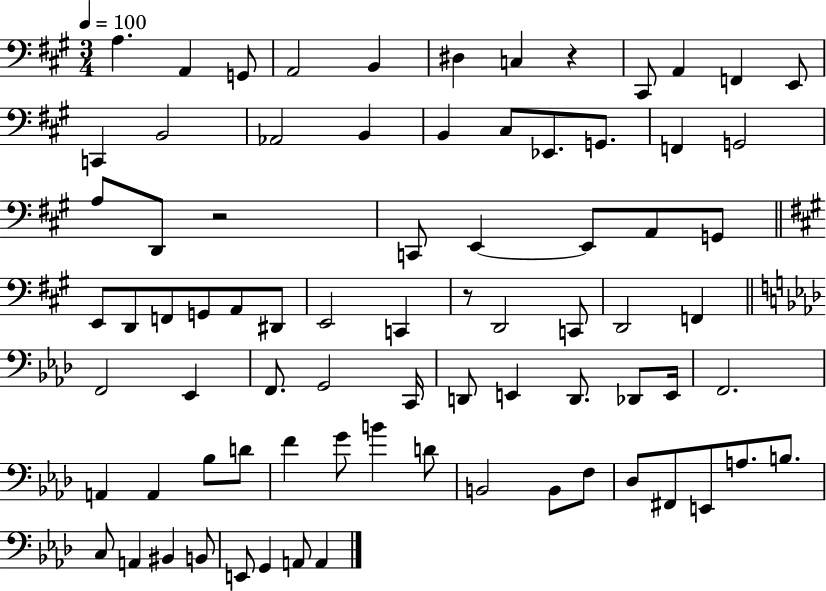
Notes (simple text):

A3/q. A2/q G2/e A2/h B2/q D#3/q C3/q R/q C#2/e A2/q F2/q E2/e C2/q B2/h Ab2/h B2/q B2/q C#3/e Eb2/e. G2/e. F2/q G2/h A3/e D2/e R/h C2/e E2/q E2/e A2/e G2/e E2/e D2/e F2/e G2/e A2/e D#2/e E2/h C2/q R/e D2/h C2/e D2/h F2/q F2/h Eb2/q F2/e. G2/h C2/s D2/e E2/q D2/e. Db2/e E2/s F2/h. A2/q A2/q Bb3/e D4/e F4/q G4/e B4/q D4/e B2/h B2/e F3/e Db3/e F#2/e E2/e A3/e. B3/e. C3/e A2/q B#2/q B2/e E2/e G2/q A2/e A2/q